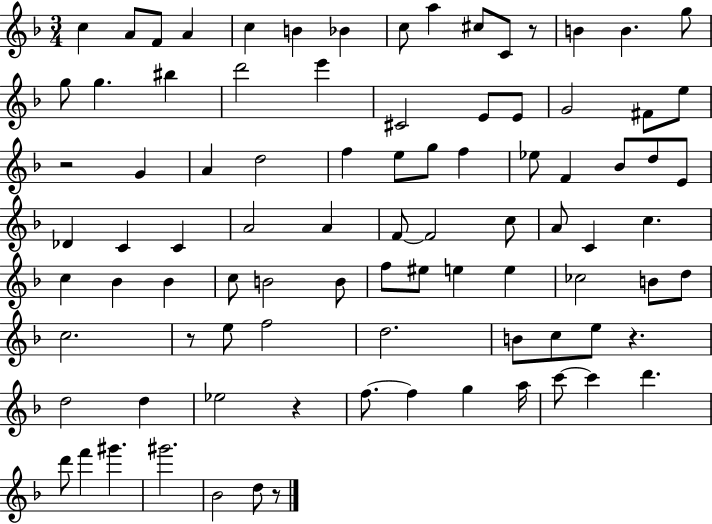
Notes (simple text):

C5/q A4/e F4/e A4/q C5/q B4/q Bb4/q C5/e A5/q C#5/e C4/e R/e B4/q B4/q. G5/e G5/e G5/q. B#5/q D6/h E6/q C#4/h E4/e E4/e G4/h F#4/e E5/e R/h G4/q A4/q D5/h F5/q E5/e G5/e F5/q Eb5/e F4/q Bb4/e D5/e E4/e Db4/q C4/q C4/q A4/h A4/q F4/e F4/h C5/e A4/e C4/q C5/q. C5/q Bb4/q Bb4/q C5/e B4/h B4/e F5/e E#5/e E5/q E5/q Cb5/h B4/e D5/e C5/h. R/e E5/e F5/h D5/h. B4/e C5/e E5/e R/q. D5/h D5/q Eb5/h R/q F5/e. F5/q G5/q A5/s C6/e C6/q D6/q. D6/e F6/q G#6/q. G#6/h. Bb4/h D5/e R/e